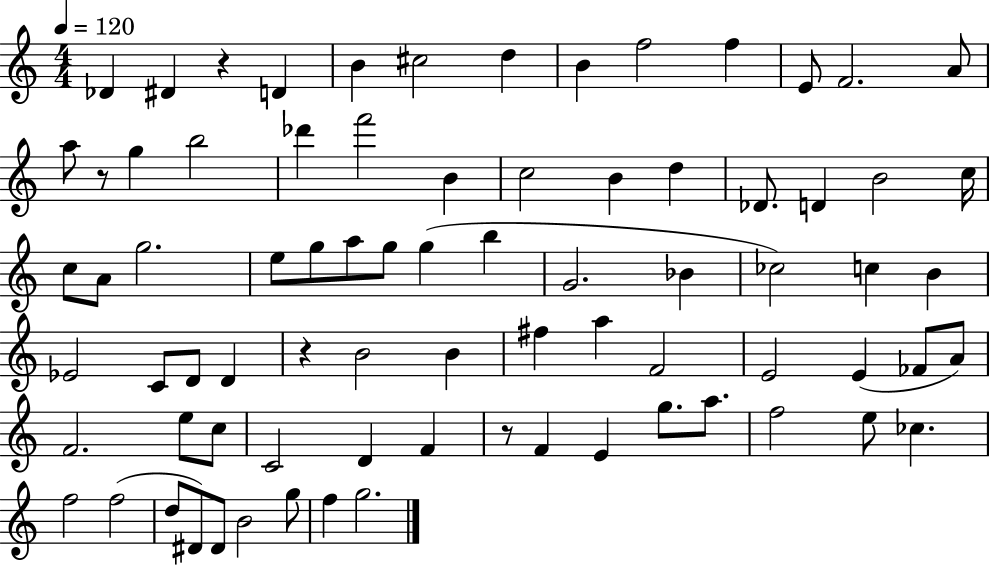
Db4/q D#4/q R/q D4/q B4/q C#5/h D5/q B4/q F5/h F5/q E4/e F4/h. A4/e A5/e R/e G5/q B5/h Db6/q F6/h B4/q C5/h B4/q D5/q Db4/e. D4/q B4/h C5/s C5/e A4/e G5/h. E5/e G5/e A5/e G5/e G5/q B5/q G4/h. Bb4/q Cb5/h C5/q B4/q Eb4/h C4/e D4/e D4/q R/q B4/h B4/q F#5/q A5/q F4/h E4/h E4/q Fb4/e A4/e F4/h. E5/e C5/e C4/h D4/q F4/q R/e F4/q E4/q G5/e. A5/e. F5/h E5/e Cb5/q. F5/h F5/h D5/e D#4/e D#4/e B4/h G5/e F5/q G5/h.